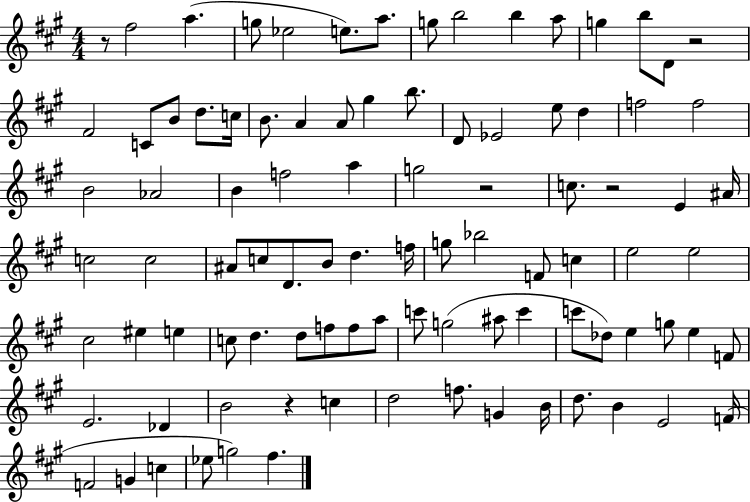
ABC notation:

X:1
T:
M:4/4
L:1/8
K:A
z f4 (a3 | =g _e4 =e3/2) a3/2 | =g b4 b2 a | =g2 b D z4 |
F4 =C B d3/2 =c/2 | B3/2 A2 A g2 b3/2 | D _E4 =e d2 | =f4 =f4 |
B4 _A4 | B2 =f4 a2 | =g4 z4 | =c3/2 z4 E2 ^A/2 |
=c4 =c4 | ^A =c D3/2 B d3 =f/2 | =g _b4 =F =c2 | e4 e4 |
c4 ^e2 =e2 | =c d3 d =f =f a | =c' (=g4 ^a =c'2 | =c' _d) e2 =g e2 =F |
E6 _D2 | B4 z2 =c2 | d4 =f3/2 =G2 B/2 | d3/2 B2 E4 (=F/2 |
=F4 =G2 =c2 | _e =g4) f3 |]